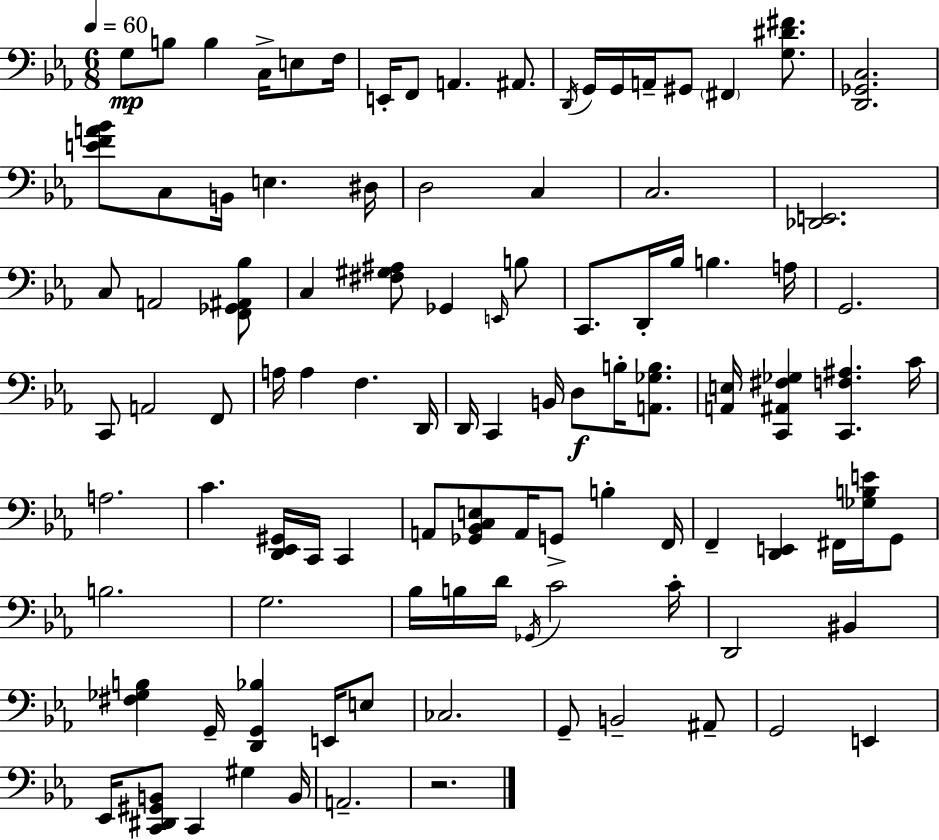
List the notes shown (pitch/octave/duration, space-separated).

G3/e B3/e B3/q C3/s E3/e F3/s E2/s F2/e A2/q. A#2/e. {D2/s} G2/s G2/s A2/s G#2/e F#2/q [G3,D#4,F#4]/e. [D2,Gb2,C3]/h. [E4,F4,A4,Bb4]/e C3/e B2/s E3/q. D#3/s D3/h C3/q C3/h. [Db2,E2]/h. C3/e A2/h [F2,Gb2,A#2,Bb3]/e C3/q [F#3,G#3,A#3]/e Gb2/q {E2/s} B3/e C2/e. D2/s Bb3/s B3/q. A3/s G2/h. C2/e A2/h F2/e A3/s A3/q F3/q. D2/s D2/s C2/q B2/s D3/e B3/s [A2,Gb3,B3]/e. [A2,E3]/s [C2,A#2,F#3,Gb3]/q [C2,F3,A#3]/q. C4/s A3/h. C4/q. [D2,Eb2,G#2]/s C2/s C2/q A2/e [Gb2,Bb2,C3,E3]/e A2/s G2/e B3/q F2/s F2/q [D2,E2]/q F#2/s [Gb3,B3,E4]/s G2/e B3/h. G3/h. Bb3/s B3/s D4/s {Gb2/s} C4/h C4/s D2/h B#2/q [F#3,Gb3,B3]/q G2/s [D2,G2,Bb3]/q E2/s E3/e Cb3/h. G2/e B2/h A#2/e G2/h E2/q Eb2/s [C2,D#2,G#2,B2]/e C2/q G#3/q B2/s A2/h. R/h.